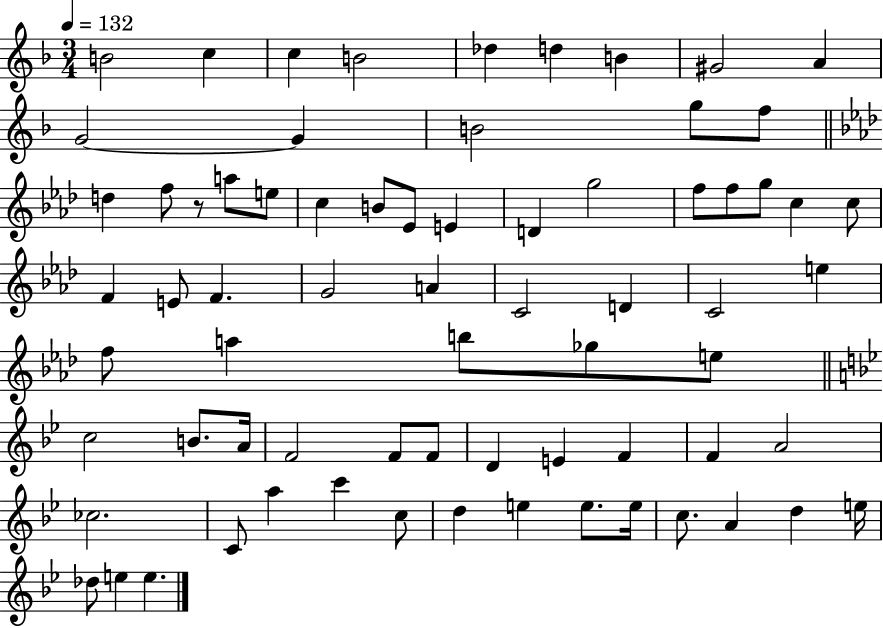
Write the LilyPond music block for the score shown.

{
  \clef treble
  \numericTimeSignature
  \time 3/4
  \key f \major
  \tempo 4 = 132
  b'2 c''4 | c''4 b'2 | des''4 d''4 b'4 | gis'2 a'4 | \break g'2~ g'4 | b'2 g''8 f''8 | \bar "||" \break \key aes \major d''4 f''8 r8 a''8 e''8 | c''4 b'8 ees'8 e'4 | d'4 g''2 | f''8 f''8 g''8 c''4 c''8 | \break f'4 e'8 f'4. | g'2 a'4 | c'2 d'4 | c'2 e''4 | \break f''8 a''4 b''8 ges''8 e''8 | \bar "||" \break \key g \minor c''2 b'8. a'16 | f'2 f'8 f'8 | d'4 e'4 f'4 | f'4 a'2 | \break ces''2. | c'8 a''4 c'''4 c''8 | d''4 e''4 e''8. e''16 | c''8. a'4 d''4 e''16 | \break des''8 e''4 e''4. | \bar "|."
}